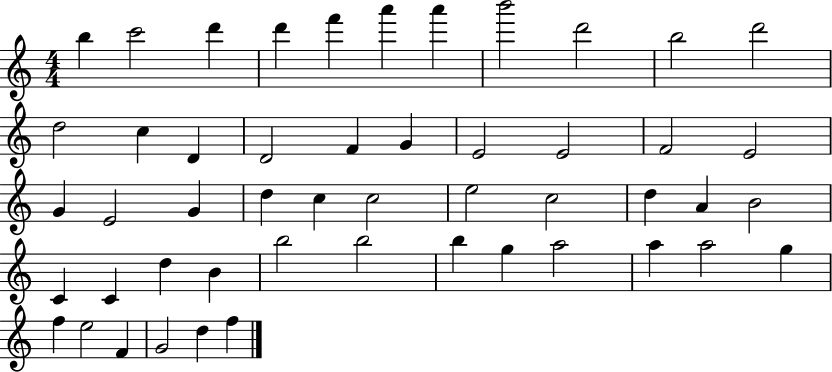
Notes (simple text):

B5/q C6/h D6/q D6/q F6/q A6/q A6/q B6/h D6/h B5/h D6/h D5/h C5/q D4/q D4/h F4/q G4/q E4/h E4/h F4/h E4/h G4/q E4/h G4/q D5/q C5/q C5/h E5/h C5/h D5/q A4/q B4/h C4/q C4/q D5/q B4/q B5/h B5/h B5/q G5/q A5/h A5/q A5/h G5/q F5/q E5/h F4/q G4/h D5/q F5/q